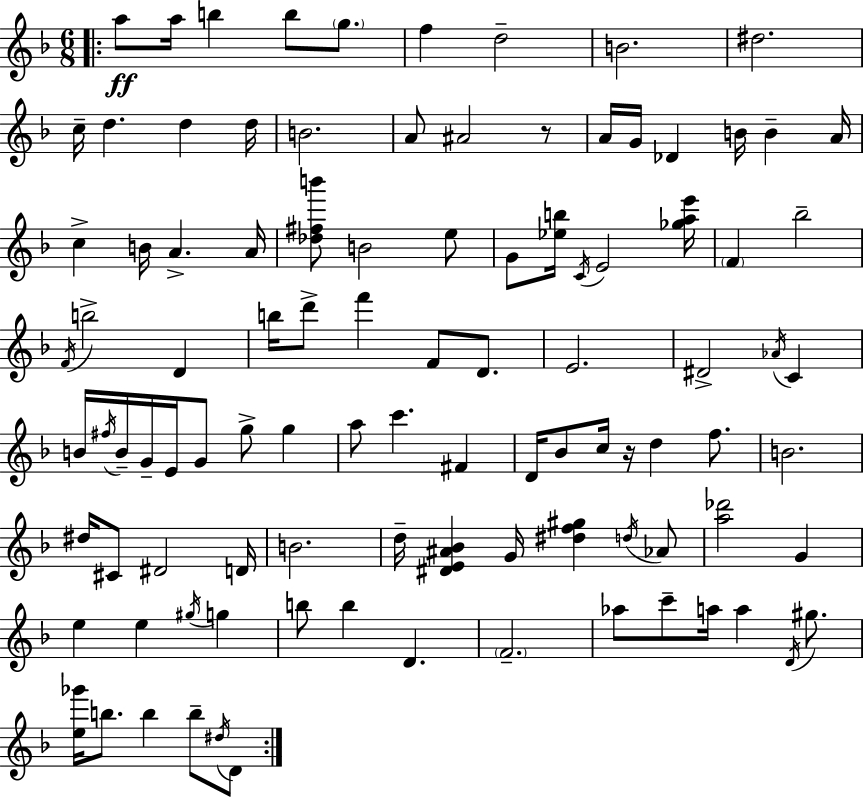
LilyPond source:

{
  \clef treble
  \numericTimeSignature
  \time 6/8
  \key d \minor
  \repeat volta 2 { \bar ".|:" a''8\ff a''16 b''4 b''8 \parenthesize g''8. | f''4 d''2-- | b'2. | dis''2. | \break c''16-- d''4. d''4 d''16 | b'2. | a'8 ais'2 r8 | a'16 g'16 des'4 b'16 b'4-- a'16 | \break c''4-> b'16 a'4.-> a'16 | <des'' fis'' b'''>8 b'2 e''8 | g'8 <ees'' b''>16 \acciaccatura { c'16 } e'2 <ges'' a'' e'''>16 | \parenthesize f'4 bes''2-- | \break \acciaccatura { f'16 } b''2-> d'4 | b''16 d'''8-> f'''4 f'8 d'8. | e'2. | dis'2-> \acciaccatura { aes'16 } c'4 | \break b'16 \acciaccatura { fis''16 } b'16-- g'16-- e'16 g'8 g''8-> g''4 | a''8 c'''4. fis'4 | d'16 bes'8 c''16 r16 d''4 f''8. | b'2. | \break dis''16 cis'8 dis'2 d'16 | b'2. | d''16-- <dis' e' ais' bes'>4 g'16 <dis'' f'' gis''>4 \acciaccatura { d''16 } aes'8 | <a'' des'''>2 g'4 | \break e''4 e''4 \acciaccatura { gis''16 } g''4 | b''8 b''4 d'4. | \parenthesize f'2.-- | aes''8 c'''8-- a''16 a''4 \acciaccatura { d'16 } gis''8. | \break <e'' ges'''>16 b''8. b''4 b''8-- \acciaccatura { dis''16 } d'8 | }
}